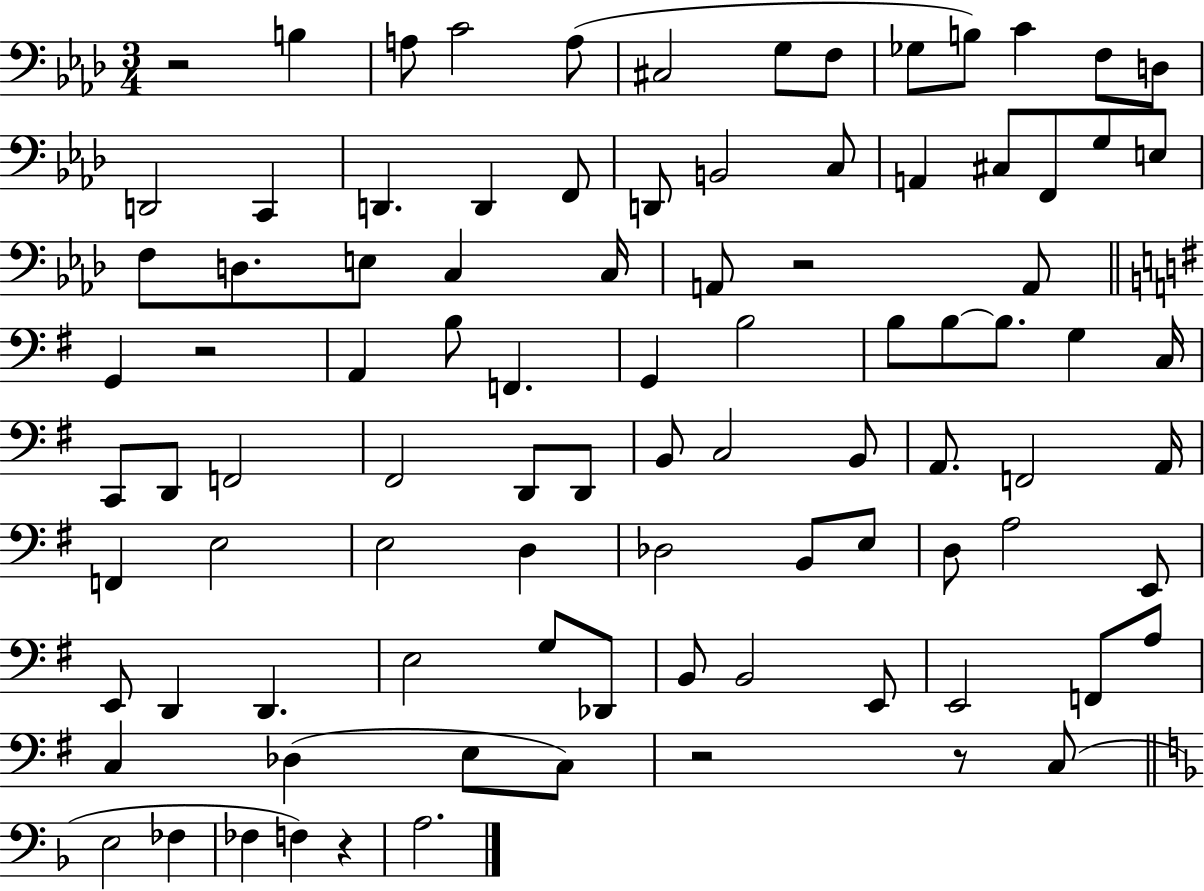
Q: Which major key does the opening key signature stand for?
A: Ab major